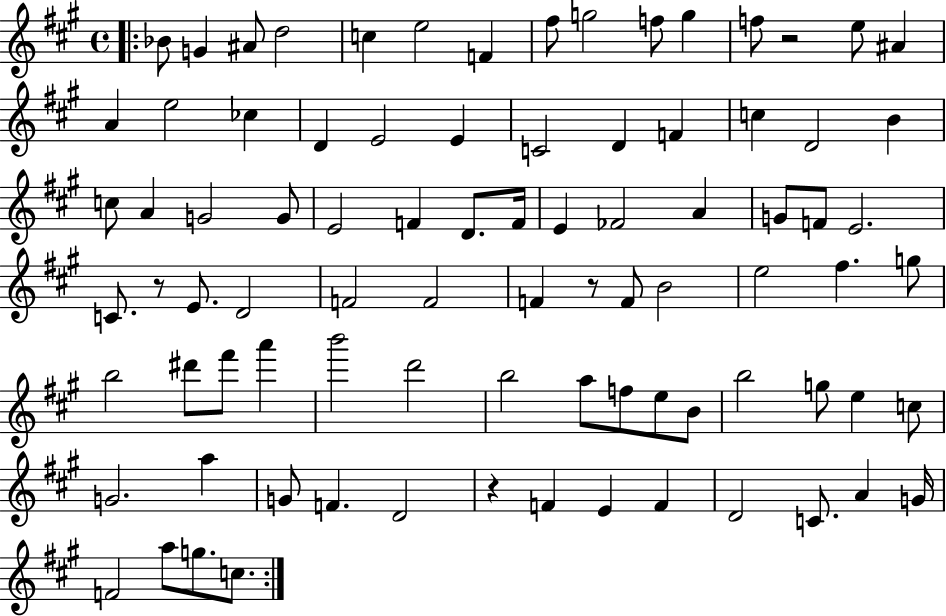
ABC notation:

X:1
T:
M:C
L:1/8
K:A
|: _B =G2 ^A d4 | =c2 e4 =F2 | f =g4 =f =g2 | =f z4 e ^A2 |
A2 e4 _c2 | D2 E4 E2 | =C4 D2 =F2 | =c2 D4 B2 |
=c A2 =G4 =G | E4 =F2 D3/2 =F/2 | E2 _F4 A2 | =G =F E6 |
=C3/2 z E3/2 D4 | =F4 =F4 | =F2 z =F B4 | e4 f3 =g |
b4 ^d' f' a'2 | b'4 d'4 | b4 a =f e B | b4 =g e2 =c |
=G6 a2 | =G =F3 D4 | z2 =F2 E2 =F2 | D4 =C3/2 A2 =G/2 |
=F4 a =g3/2 =c3/2 :|